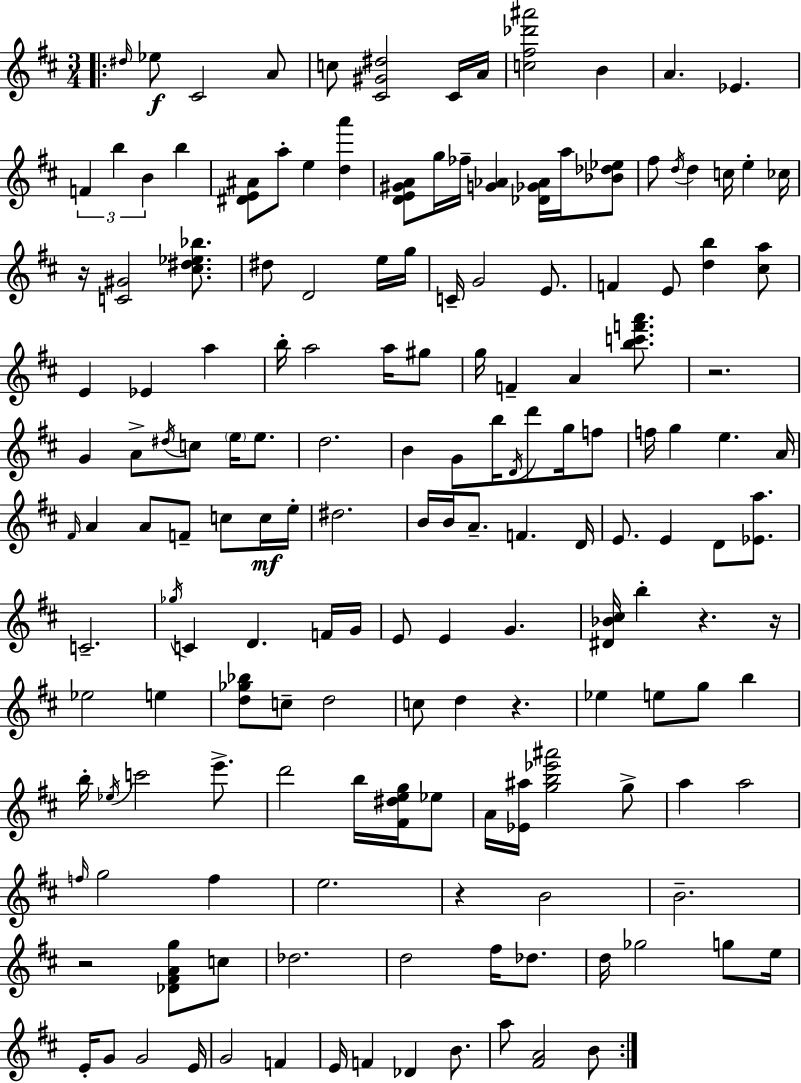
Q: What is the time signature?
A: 3/4